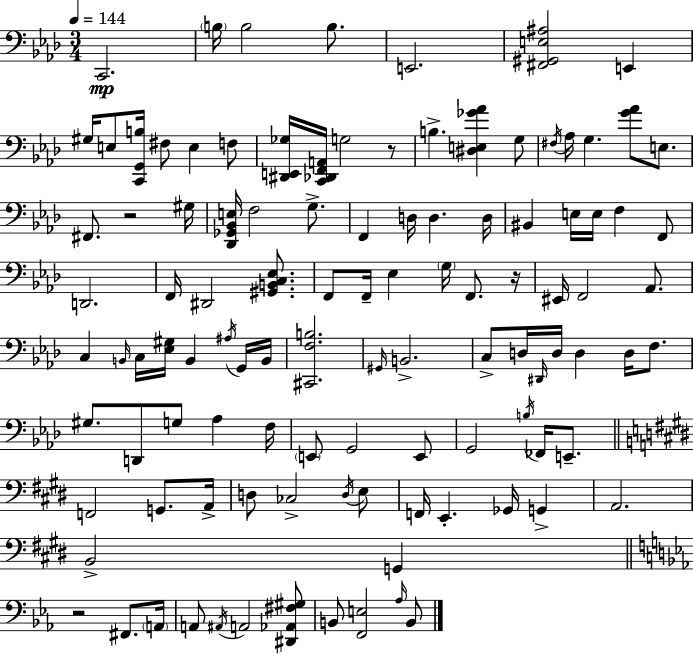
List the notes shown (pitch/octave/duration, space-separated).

C2/h. B3/s B3/h B3/e. E2/h. [F#2,G#2,E3,A#3]/h E2/q G#3/s E3/e [C2,G2,B3]/s F#3/e E3/q F3/e [D#2,E2,Gb3]/s [C2,Db2,F2,A2]/s G3/h R/e B3/q. [D#3,E3,Gb4,Ab4]/q G3/e {F#3/s} Ab3/s G3/q. [G4,Ab4]/e E3/e. F#2/e. R/h G#3/s [Db2,Gb2,Bb2,E3]/s F3/h G3/e. F2/q D3/s D3/q. D3/s B#2/q E3/s E3/s F3/q F2/e D2/h. F2/s D#2/h [G#2,B2,C3,Eb3]/e. F2/e F2/s Eb3/q G3/s F2/e. R/s E#2/s F2/h Ab2/e. C3/q {B2/s} C3/s [Eb3,G#3]/s B2/q {A#3/s} G2/s B2/s [C#2,F3,B3]/h. {G#2/s} B2/h. C3/e D3/s {D#2/s} D3/s D3/q D3/s F3/e. G#3/e. D2/e G3/e Ab3/q F3/s E2/e G2/h E2/e G2/h {B3/s} Fb2/s E2/e. F2/h G2/e. A2/s D3/e Cb3/h {D3/s} E3/e F2/s E2/q. Gb2/s G2/q A2/h. B2/h G2/q R/h F#2/e. A2/s A2/e {A#2/s} A2/h [D#2,Ab2,F#3,G#3]/e B2/e [F2,E3]/h {Ab3/s} B2/e